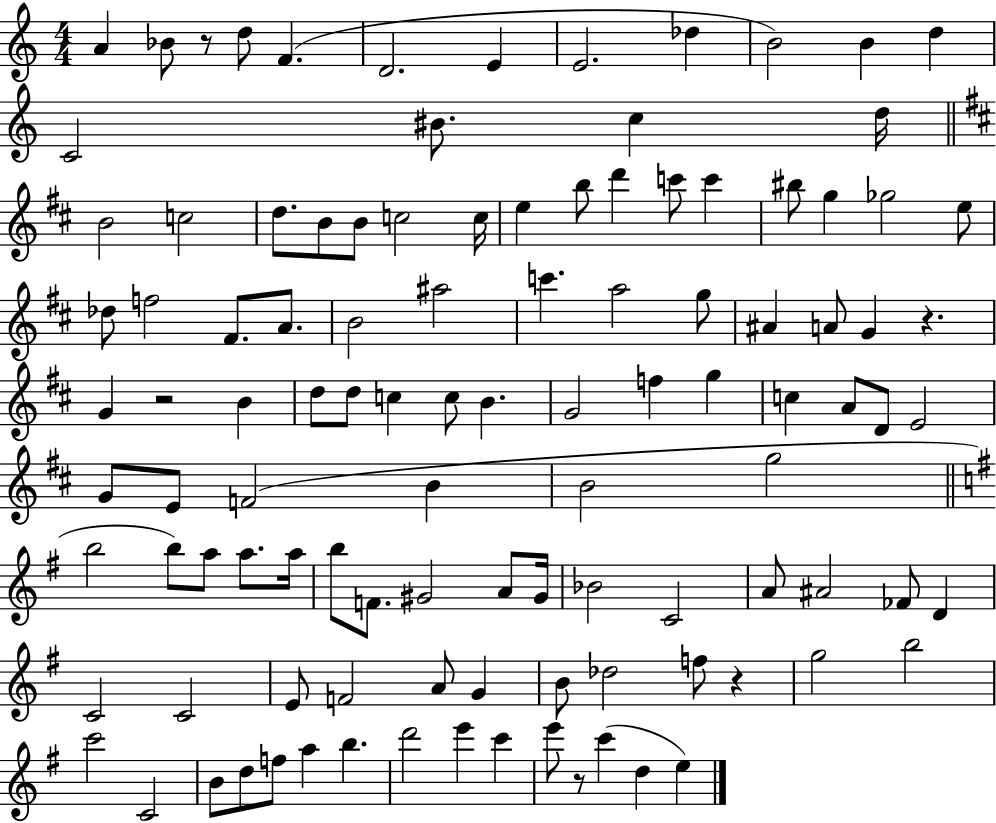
A4/q Bb4/e R/e D5/e F4/q. D4/h. E4/q E4/h. Db5/q B4/h B4/q D5/q C4/h B#4/e. C5/q D5/s B4/h C5/h D5/e. B4/e B4/e C5/h C5/s E5/q B5/e D6/q C6/e C6/q B#5/e G5/q Gb5/h E5/e Db5/e F5/h F#4/e. A4/e. B4/h A#5/h C6/q. A5/h G5/e A#4/q A4/e G4/q R/q. G4/q R/h B4/q D5/e D5/e C5/q C5/e B4/q. G4/h F5/q G5/q C5/q A4/e D4/e E4/h G4/e E4/e F4/h B4/q B4/h G5/h B5/h B5/e A5/e A5/e. A5/s B5/e F4/e. G#4/h A4/e G#4/s Bb4/h C4/h A4/e A#4/h Fb4/e D4/q C4/h C4/h E4/e F4/h A4/e G4/q B4/e Db5/h F5/e R/q G5/h B5/h C6/h C4/h B4/e D5/e F5/e A5/q B5/q. D6/h E6/q C6/q E6/e R/e C6/q D5/q E5/q